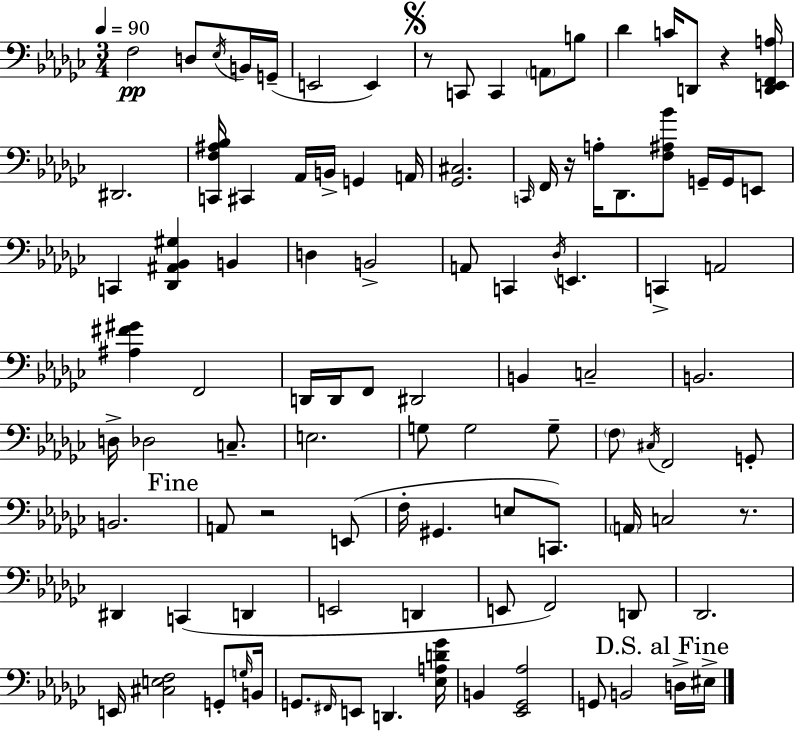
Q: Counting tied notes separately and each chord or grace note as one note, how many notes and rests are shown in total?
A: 101